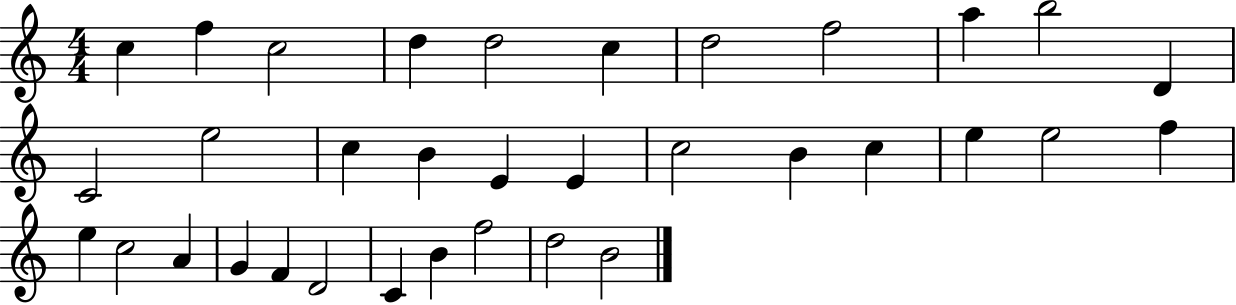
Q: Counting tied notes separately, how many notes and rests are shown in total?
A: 34